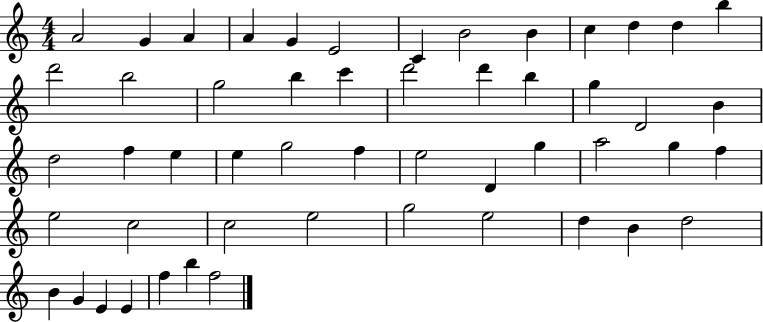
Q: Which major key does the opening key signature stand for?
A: C major